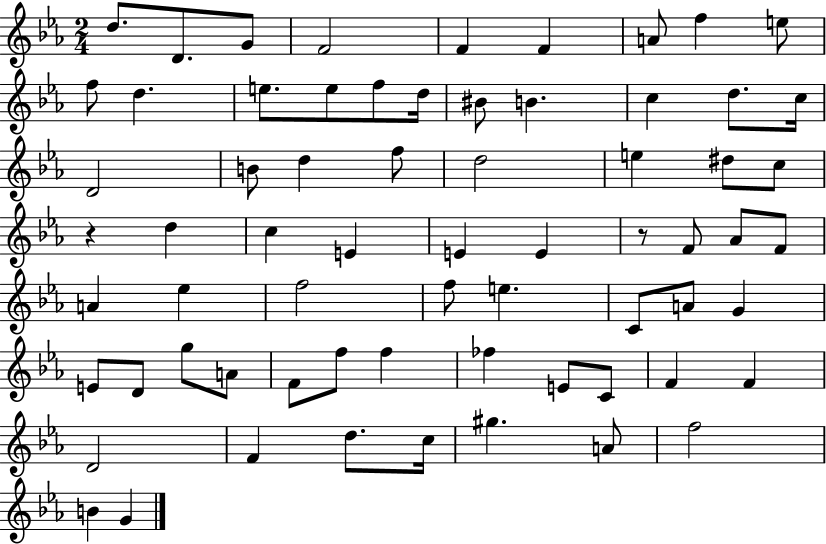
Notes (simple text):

D5/e. D4/e. G4/e F4/h F4/q F4/q A4/e F5/q E5/e F5/e D5/q. E5/e. E5/e F5/e D5/s B#4/e B4/q. C5/q D5/e. C5/s D4/h B4/e D5/q F5/e D5/h E5/q D#5/e C5/e R/q D5/q C5/q E4/q E4/q E4/q R/e F4/e Ab4/e F4/e A4/q Eb5/q F5/h F5/e E5/q. C4/e A4/e G4/q E4/e D4/e G5/e A4/e F4/e F5/e F5/q Fb5/q E4/e C4/e F4/q F4/q D4/h F4/q D5/e. C5/s G#5/q. A4/e F5/h B4/q G4/q